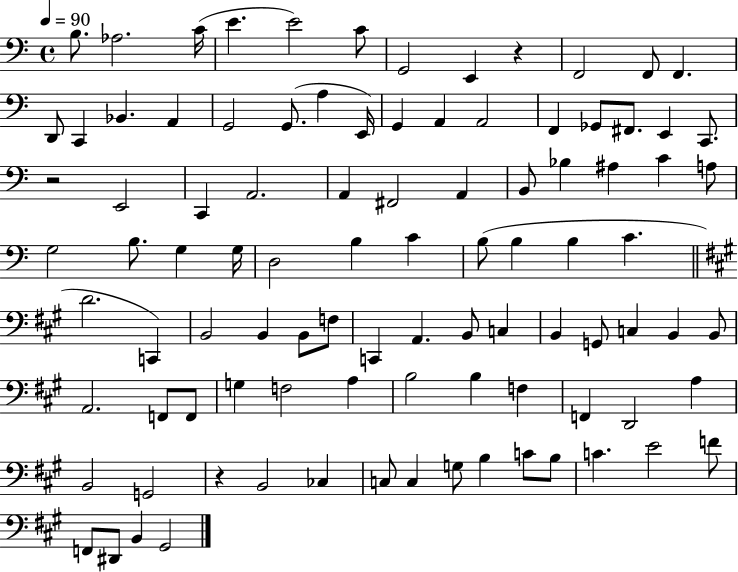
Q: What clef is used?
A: bass